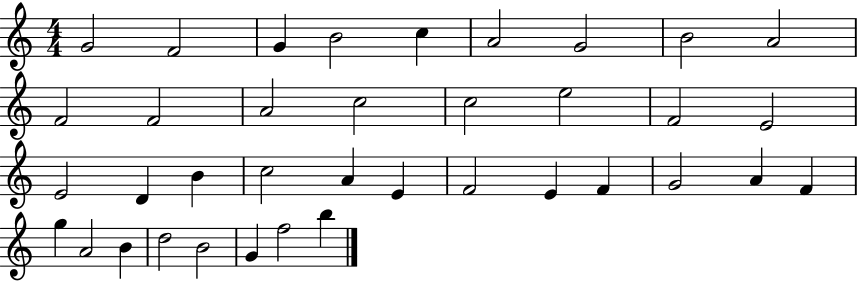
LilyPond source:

{
  \clef treble
  \numericTimeSignature
  \time 4/4
  \key c \major
  g'2 f'2 | g'4 b'2 c''4 | a'2 g'2 | b'2 a'2 | \break f'2 f'2 | a'2 c''2 | c''2 e''2 | f'2 e'2 | \break e'2 d'4 b'4 | c''2 a'4 e'4 | f'2 e'4 f'4 | g'2 a'4 f'4 | \break g''4 a'2 b'4 | d''2 b'2 | g'4 f''2 b''4 | \bar "|."
}